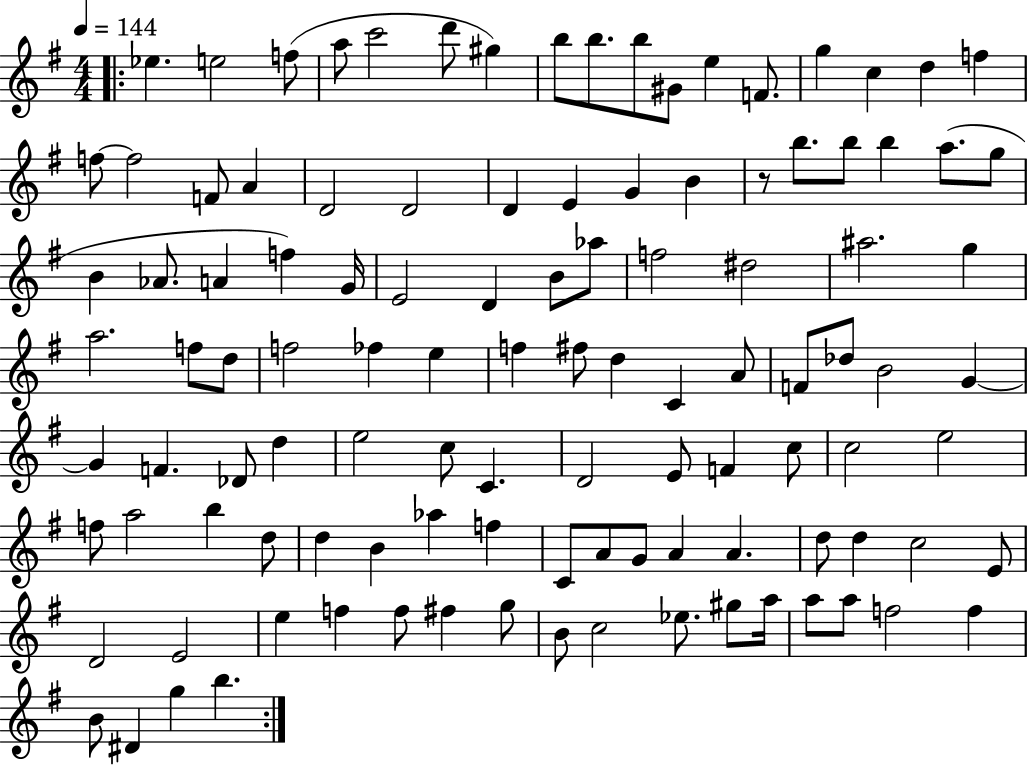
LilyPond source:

{
  \clef treble
  \numericTimeSignature
  \time 4/4
  \key g \major
  \tempo 4 = 144
  \repeat volta 2 { \bar ".|:" ees''4. e''2 f''8( | a''8 c'''2 d'''8 gis''4) | b''8 b''8. b''8 gis'8 e''4 f'8. | g''4 c''4 d''4 f''4 | \break f''8~ f''2 f'8 a'4 | d'2 d'2 | d'4 e'4 g'4 b'4 | r8 b''8. b''8 b''4 a''8.( g''8 | \break b'4 aes'8. a'4 f''4) g'16 | e'2 d'4 b'8 aes''8 | f''2 dis''2 | ais''2. g''4 | \break a''2. f''8 d''8 | f''2 fes''4 e''4 | f''4 fis''8 d''4 c'4 a'8 | f'8 des''8 b'2 g'4~ | \break g'4 f'4. des'8 d''4 | e''2 c''8 c'4. | d'2 e'8 f'4 c''8 | c''2 e''2 | \break f''8 a''2 b''4 d''8 | d''4 b'4 aes''4 f''4 | c'8 a'8 g'8 a'4 a'4. | d''8 d''4 c''2 e'8 | \break d'2 e'2 | e''4 f''4 f''8 fis''4 g''8 | b'8 c''2 ees''8. gis''8 a''16 | a''8 a''8 f''2 f''4 | \break b'8 dis'4 g''4 b''4. | }
}